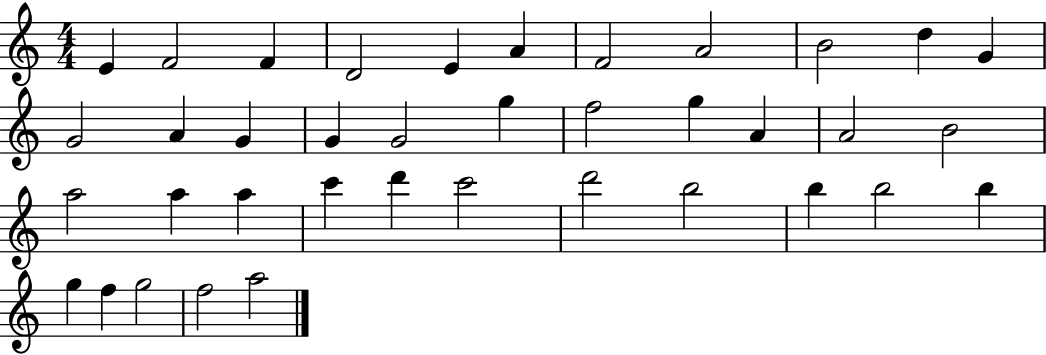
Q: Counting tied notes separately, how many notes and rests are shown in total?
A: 38